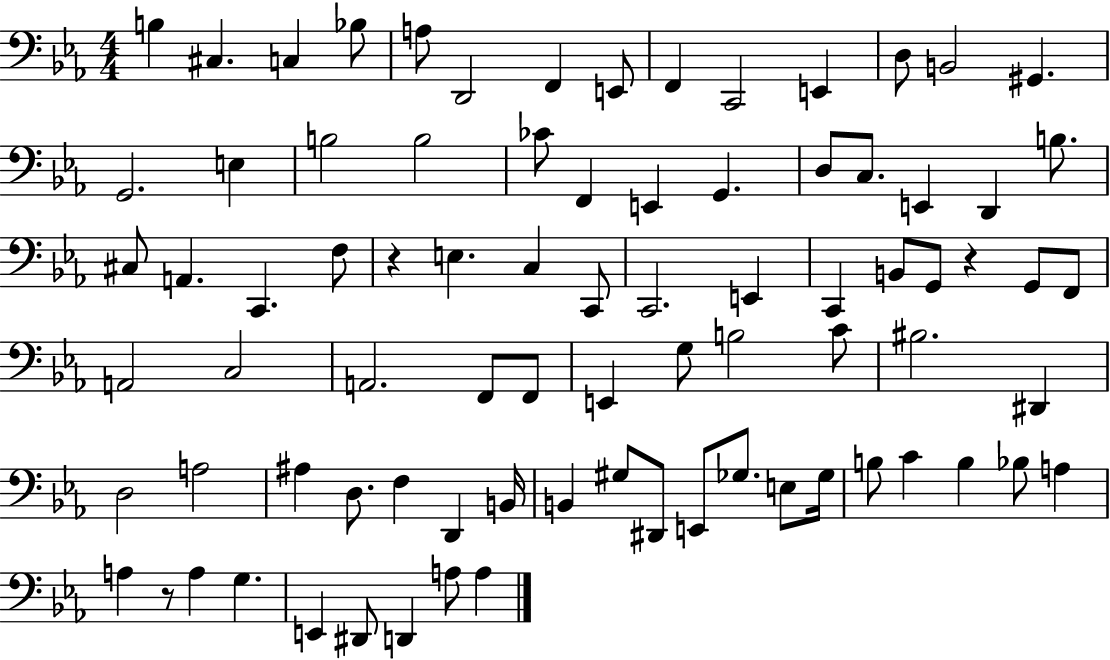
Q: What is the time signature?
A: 4/4